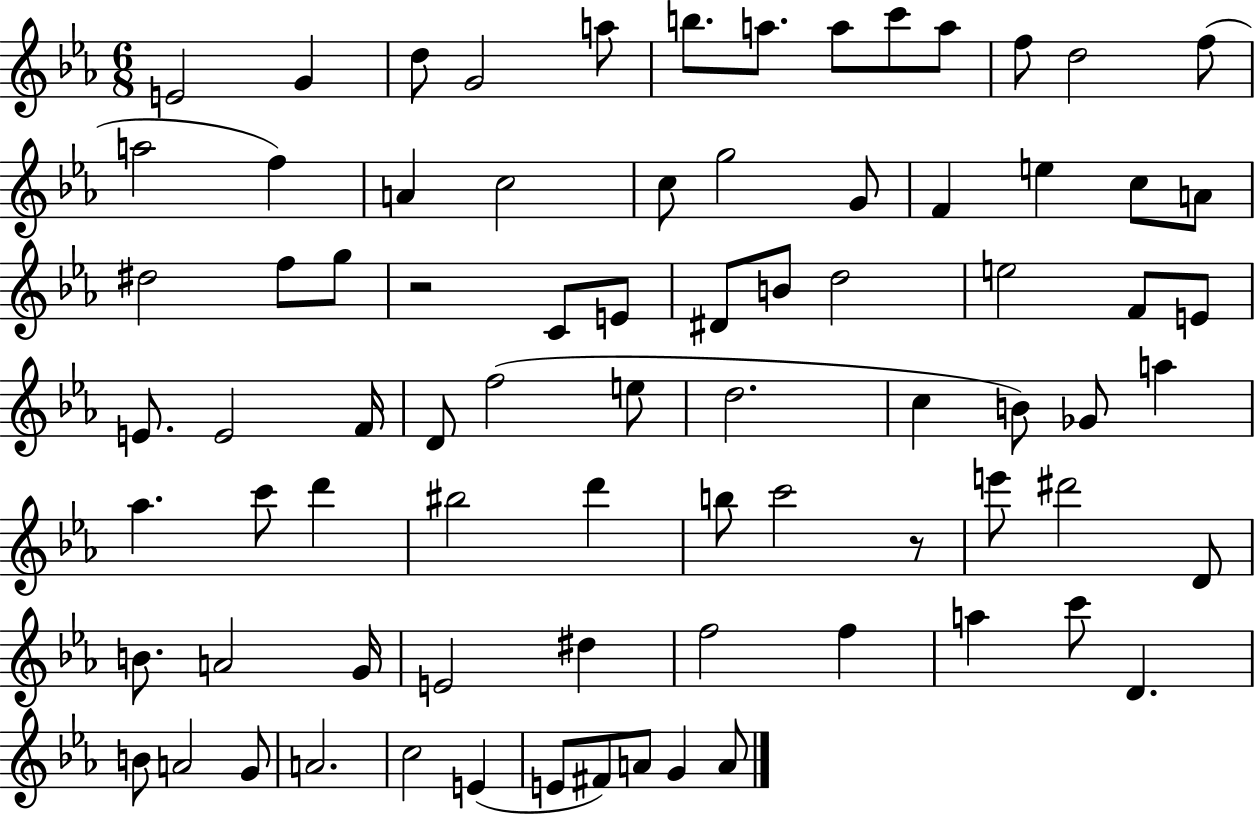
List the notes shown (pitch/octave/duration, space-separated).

E4/h G4/q D5/e G4/h A5/e B5/e. A5/e. A5/e C6/e A5/e F5/e D5/h F5/e A5/h F5/q A4/q C5/h C5/e G5/h G4/e F4/q E5/q C5/e A4/e D#5/h F5/e G5/e R/h C4/e E4/e D#4/e B4/e D5/h E5/h F4/e E4/e E4/e. E4/h F4/s D4/e F5/h E5/e D5/h. C5/q B4/e Gb4/e A5/q Ab5/q. C6/e D6/q B#5/h D6/q B5/e C6/h R/e E6/e D#6/h D4/e B4/e. A4/h G4/s E4/h D#5/q F5/h F5/q A5/q C6/e D4/q. B4/e A4/h G4/e A4/h. C5/h E4/q E4/e F#4/e A4/e G4/q A4/e